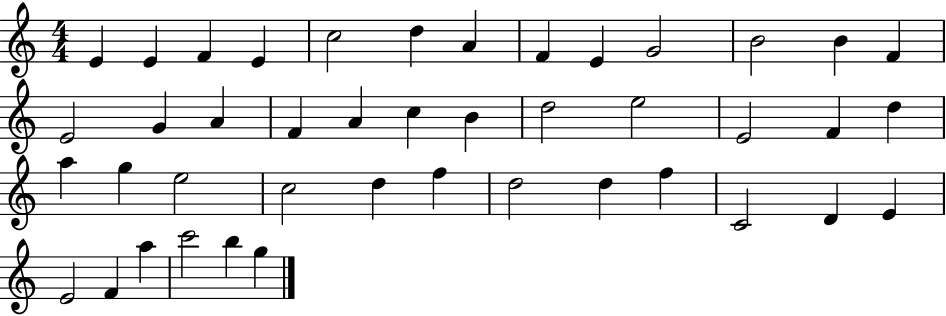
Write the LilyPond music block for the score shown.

{
  \clef treble
  \numericTimeSignature
  \time 4/4
  \key c \major
  e'4 e'4 f'4 e'4 | c''2 d''4 a'4 | f'4 e'4 g'2 | b'2 b'4 f'4 | \break e'2 g'4 a'4 | f'4 a'4 c''4 b'4 | d''2 e''2 | e'2 f'4 d''4 | \break a''4 g''4 e''2 | c''2 d''4 f''4 | d''2 d''4 f''4 | c'2 d'4 e'4 | \break e'2 f'4 a''4 | c'''2 b''4 g''4 | \bar "|."
}